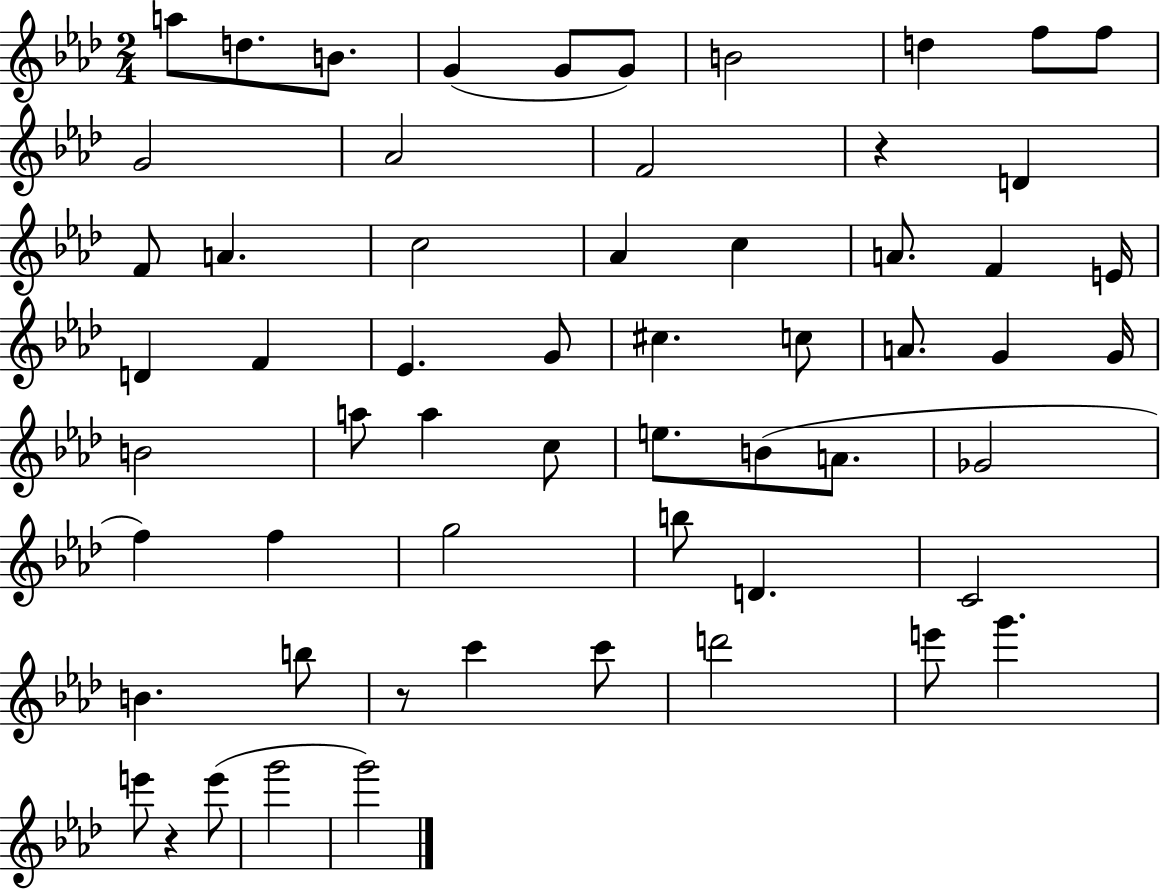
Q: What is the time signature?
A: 2/4